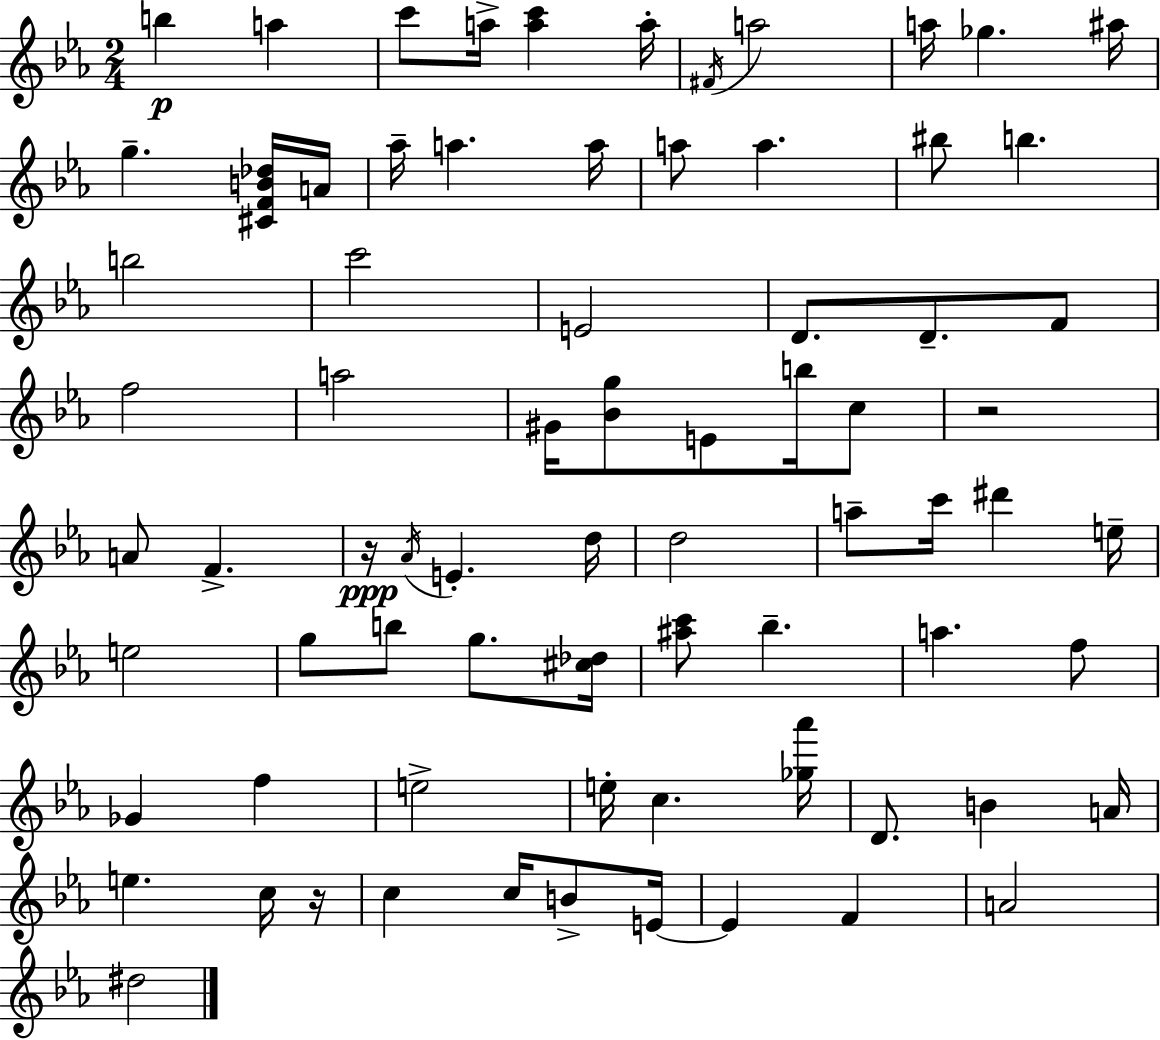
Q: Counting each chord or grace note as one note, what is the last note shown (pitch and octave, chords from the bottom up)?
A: D#5